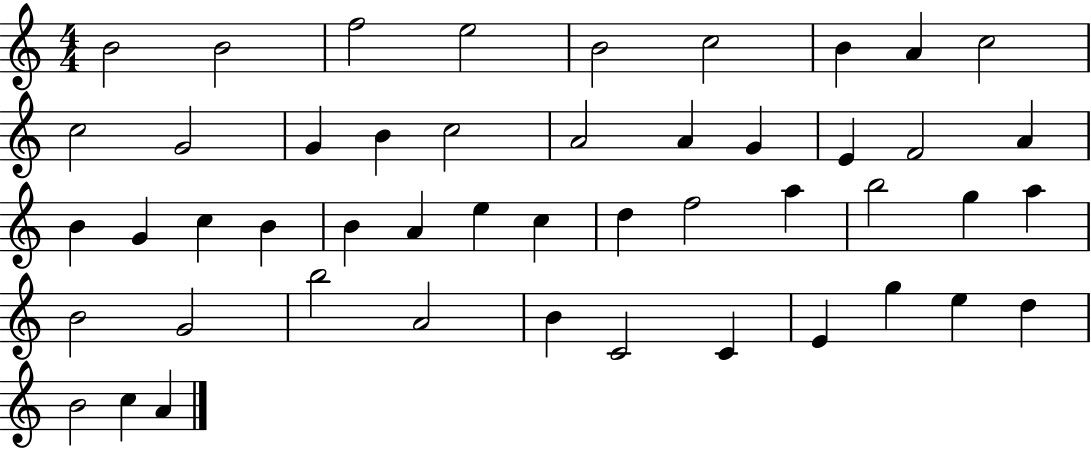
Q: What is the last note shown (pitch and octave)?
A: A4